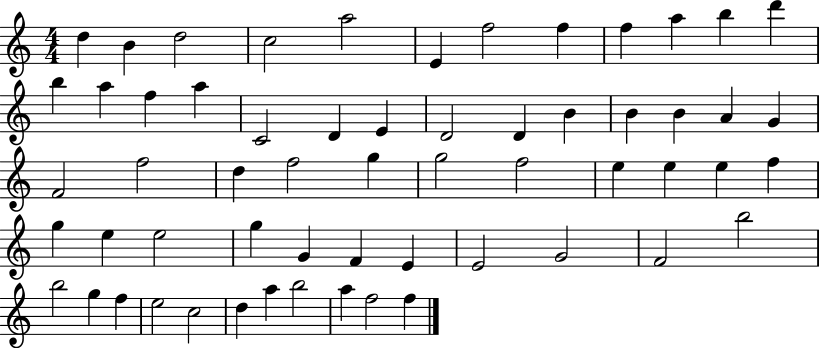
{
  \clef treble
  \numericTimeSignature
  \time 4/4
  \key c \major
  d''4 b'4 d''2 | c''2 a''2 | e'4 f''2 f''4 | f''4 a''4 b''4 d'''4 | \break b''4 a''4 f''4 a''4 | c'2 d'4 e'4 | d'2 d'4 b'4 | b'4 b'4 a'4 g'4 | \break f'2 f''2 | d''4 f''2 g''4 | g''2 f''2 | e''4 e''4 e''4 f''4 | \break g''4 e''4 e''2 | g''4 g'4 f'4 e'4 | e'2 g'2 | f'2 b''2 | \break b''2 g''4 f''4 | e''2 c''2 | d''4 a''4 b''2 | a''4 f''2 f''4 | \break \bar "|."
}